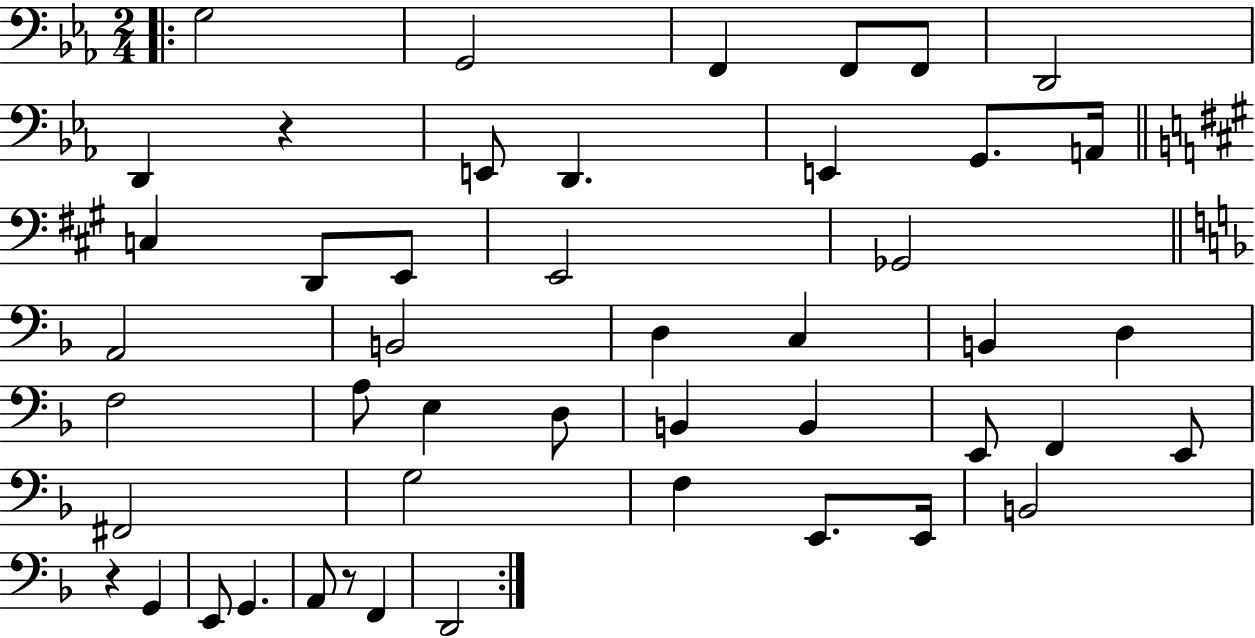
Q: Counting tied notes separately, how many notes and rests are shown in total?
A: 47